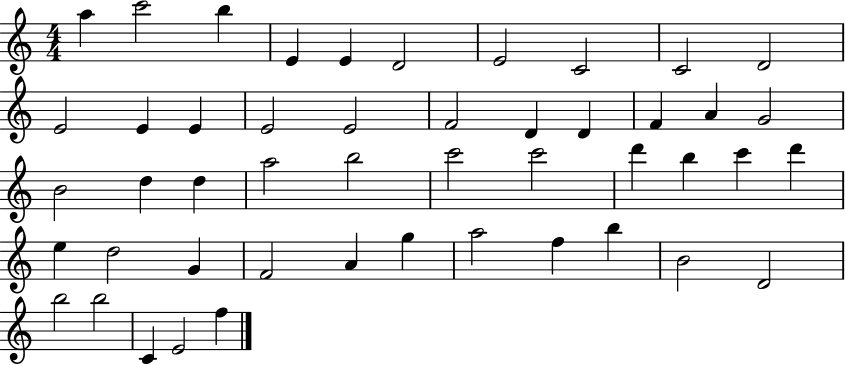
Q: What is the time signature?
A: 4/4